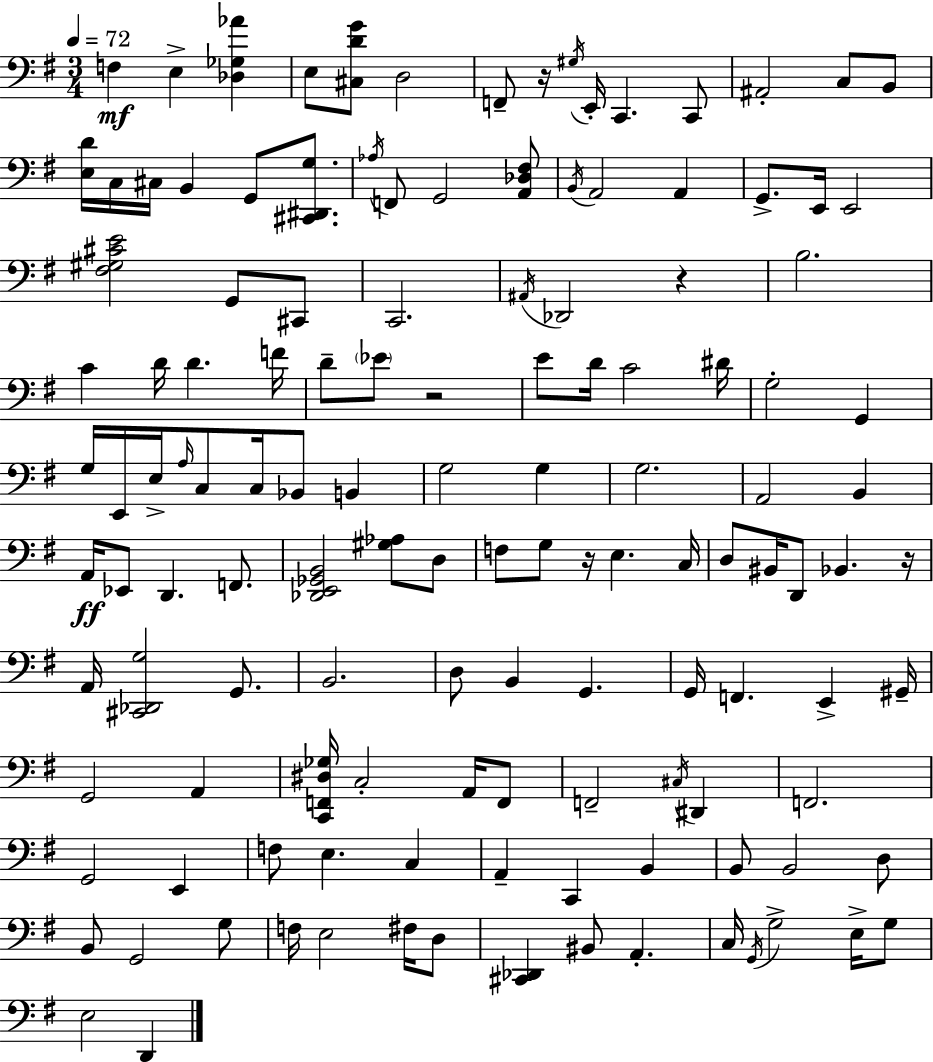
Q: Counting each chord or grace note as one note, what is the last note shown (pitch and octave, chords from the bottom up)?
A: D2